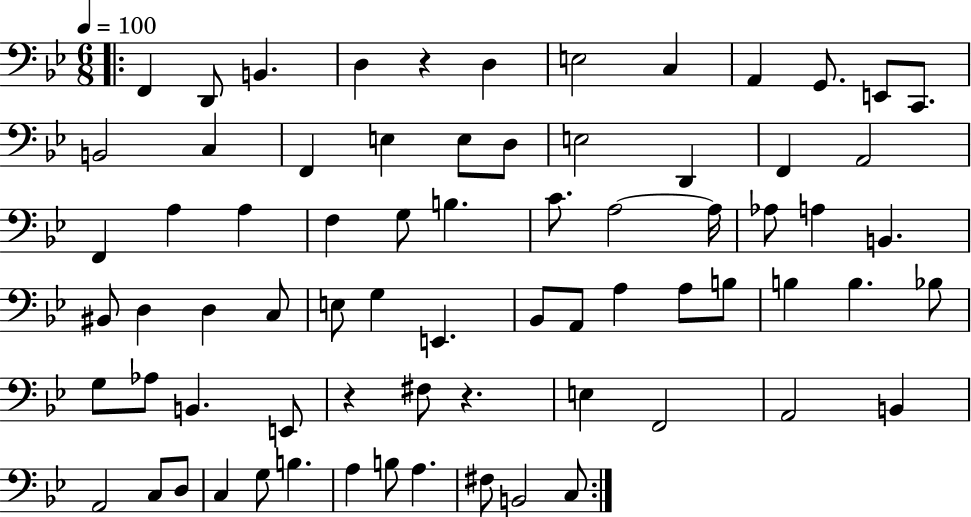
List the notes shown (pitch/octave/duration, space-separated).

F2/q D2/e B2/q. D3/q R/q D3/q E3/h C3/q A2/q G2/e. E2/e C2/e. B2/h C3/q F2/q E3/q E3/e D3/e E3/h D2/q F2/q A2/h F2/q A3/q A3/q F3/q G3/e B3/q. C4/e. A3/h A3/s Ab3/e A3/q B2/q. B#2/e D3/q D3/q C3/e E3/e G3/q E2/q. Bb2/e A2/e A3/q A3/e B3/e B3/q B3/q. Bb3/e G3/e Ab3/e B2/q. E2/e R/q F#3/e R/q. E3/q F2/h A2/h B2/q A2/h C3/e D3/e C3/q G3/e B3/q. A3/q B3/e A3/q. F#3/e B2/h C3/e